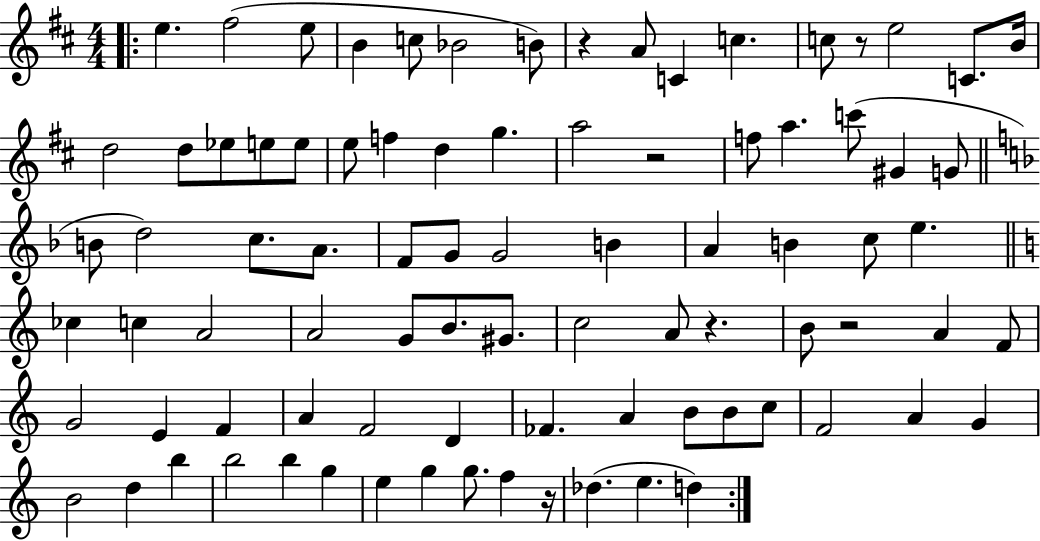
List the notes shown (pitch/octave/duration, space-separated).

E5/q. F#5/h E5/e B4/q C5/e Bb4/h B4/e R/q A4/e C4/q C5/q. C5/e R/e E5/h C4/e. B4/s D5/h D5/e Eb5/e E5/e E5/e E5/e F5/q D5/q G5/q. A5/h R/h F5/e A5/q. C6/e G#4/q G4/e B4/e D5/h C5/e. A4/e. F4/e G4/e G4/h B4/q A4/q B4/q C5/e E5/q. Cb5/q C5/q A4/h A4/h G4/e B4/e. G#4/e. C5/h A4/e R/q. B4/e R/h A4/q F4/e G4/h E4/q F4/q A4/q F4/h D4/q Fb4/q. A4/q B4/e B4/e C5/e F4/h A4/q G4/q B4/h D5/q B5/q B5/h B5/q G5/q E5/q G5/q G5/e. F5/q R/s Db5/q. E5/q. D5/q